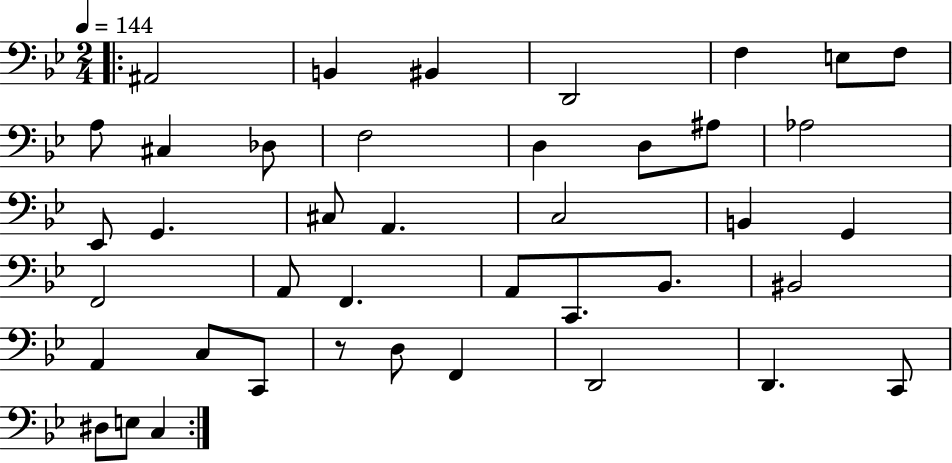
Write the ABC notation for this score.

X:1
T:
M:2/4
L:1/8
Q:1/4=144
K:Bb clef=bass
|: ^A,,4 | =B,,2 ^B,,2 | D,,4 | F,2 =E, F, |
A, ^C,2 _D, | F,4 | D,2 D, ^A, | _A,4 |
E,, G,,3 | ^C, A,,3 | C,4 | =B,,2 G,,2 |
F,,4 | A,, F,,3 | A,, C,,3/2 B,,3/2 | ^B,,4 |
A,,2 C, C,, | z D, F,,2 | D,,4 | D,,3 C,, |
^D, =E, C,2 :|